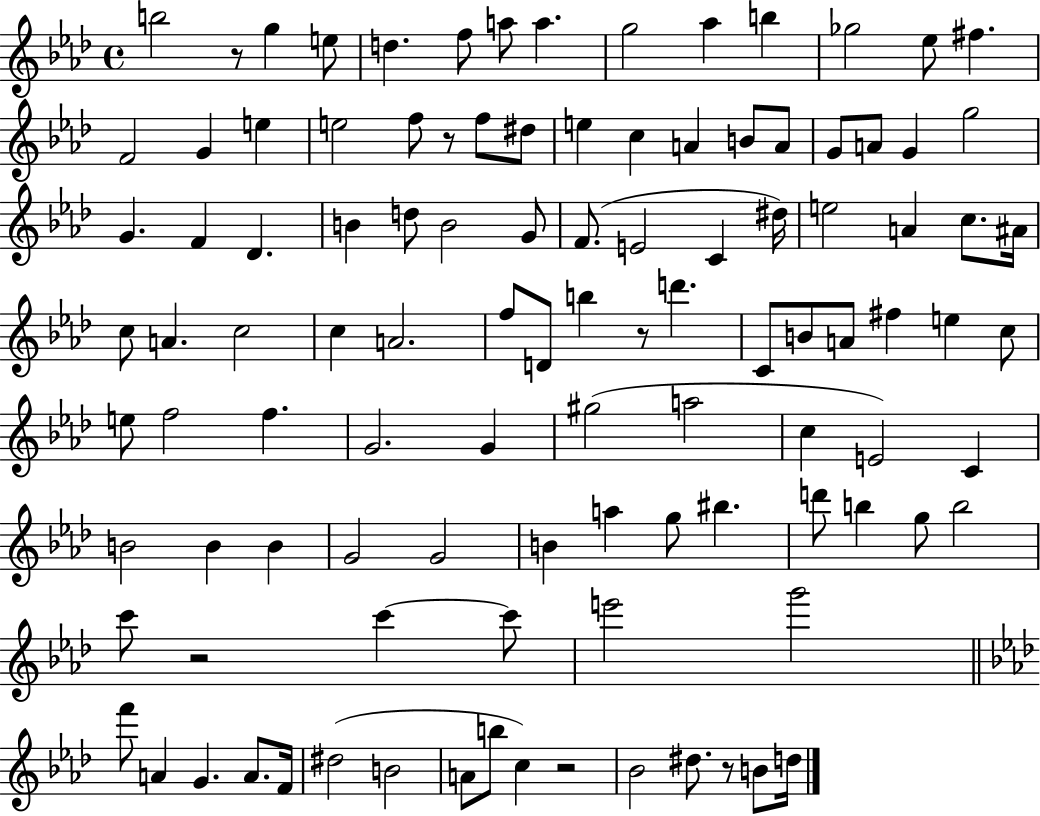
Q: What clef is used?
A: treble